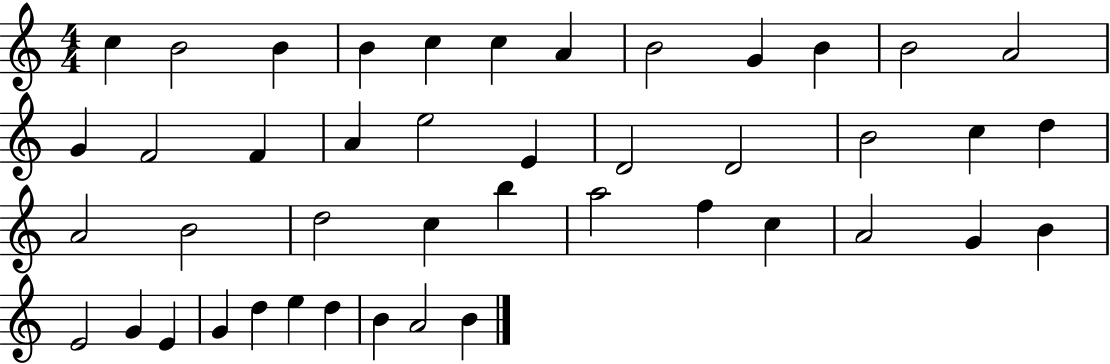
C5/q B4/h B4/q B4/q C5/q C5/q A4/q B4/h G4/q B4/q B4/h A4/h G4/q F4/h F4/q A4/q E5/h E4/q D4/h D4/h B4/h C5/q D5/q A4/h B4/h D5/h C5/q B5/q A5/h F5/q C5/q A4/h G4/q B4/q E4/h G4/q E4/q G4/q D5/q E5/q D5/q B4/q A4/h B4/q